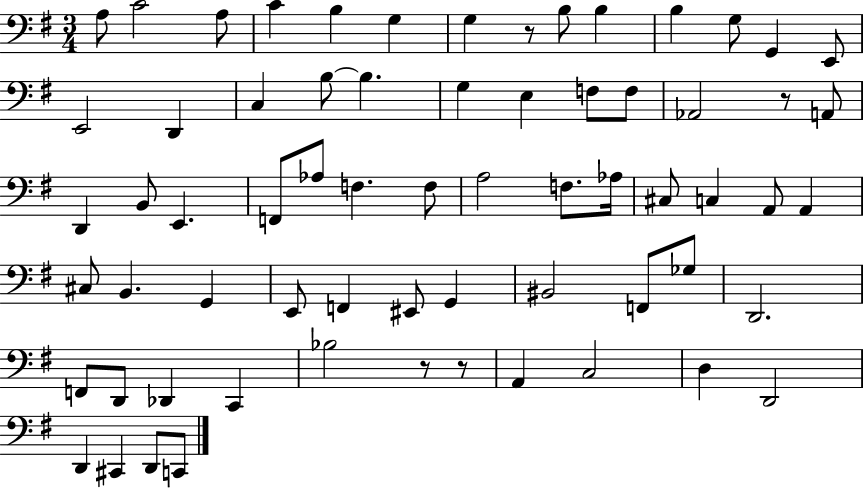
A3/e C4/h A3/e C4/q B3/q G3/q G3/q R/e B3/e B3/q B3/q G3/e G2/q E2/e E2/h D2/q C3/q B3/e B3/q. G3/q E3/q F3/e F3/e Ab2/h R/e A2/e D2/q B2/e E2/q. F2/e Ab3/e F3/q. F3/e A3/h F3/e. Ab3/s C#3/e C3/q A2/e A2/q C#3/e B2/q. G2/q E2/e F2/q E#2/e G2/q B#2/h F2/e Gb3/e D2/h. F2/e D2/e Db2/q C2/q Bb3/h R/e R/e A2/q C3/h D3/q D2/h D2/q C#2/q D2/e C2/e